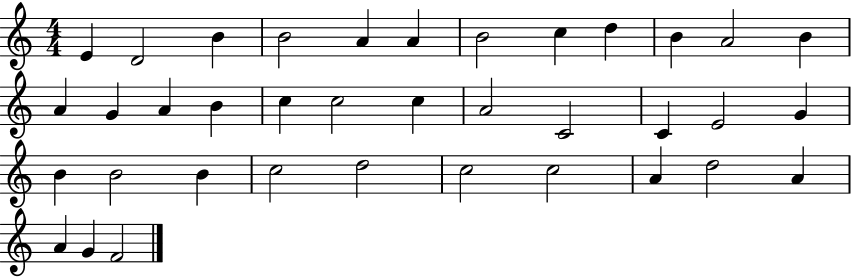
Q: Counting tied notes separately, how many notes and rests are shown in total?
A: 37